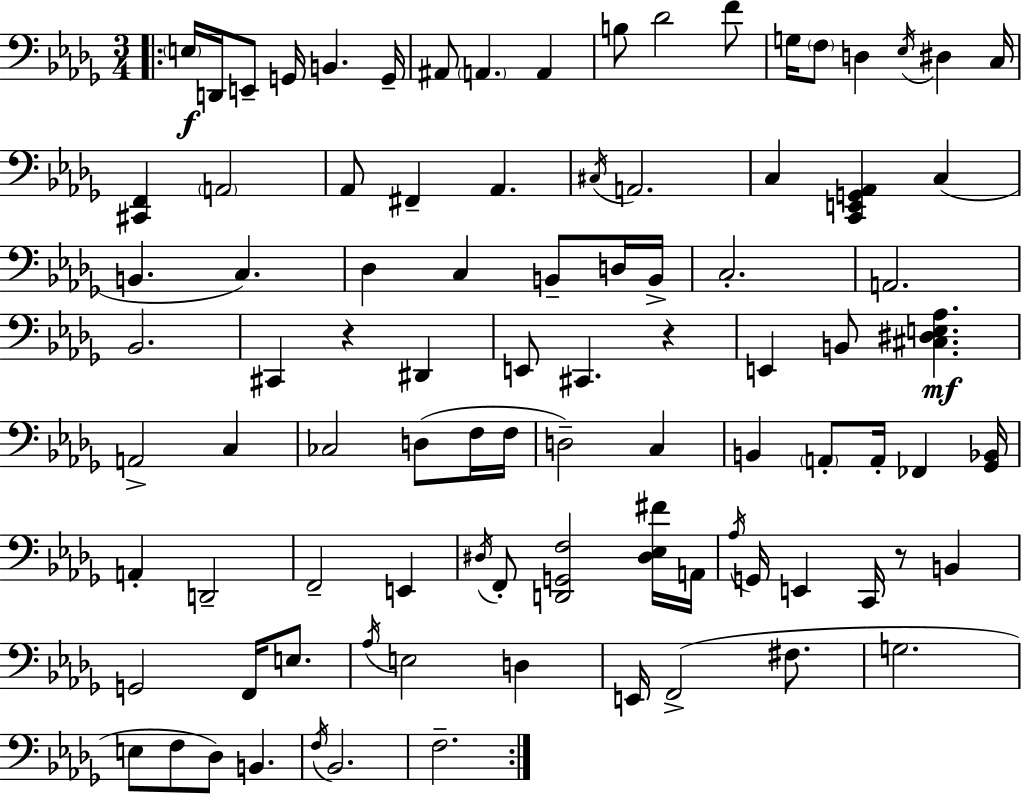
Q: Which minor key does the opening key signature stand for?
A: Bb minor